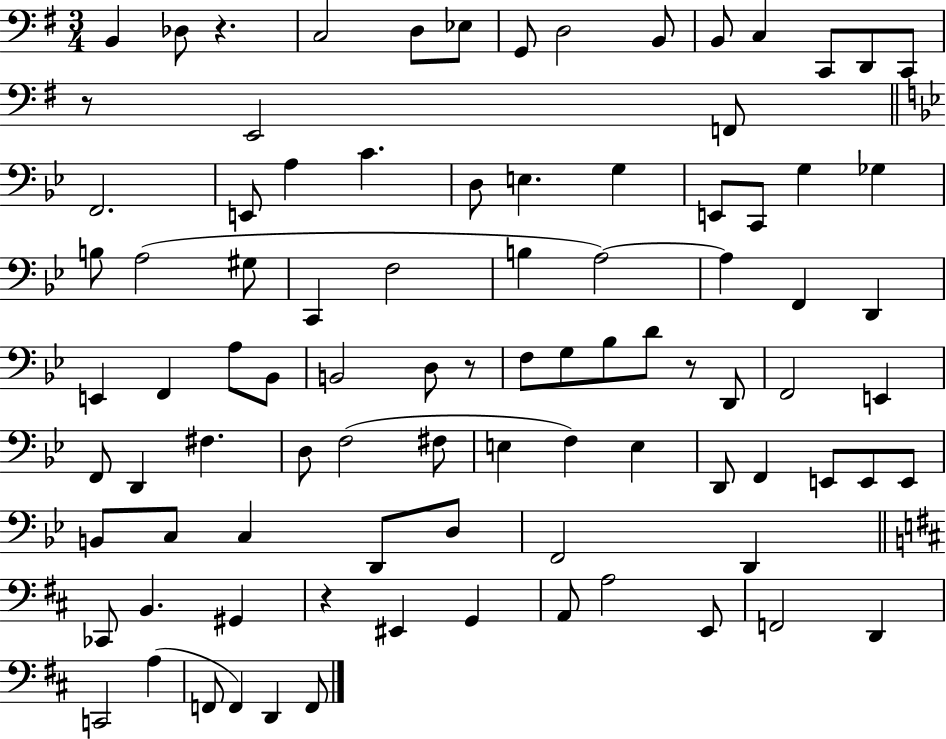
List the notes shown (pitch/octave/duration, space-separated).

B2/q Db3/e R/q. C3/h D3/e Eb3/e G2/e D3/h B2/e B2/e C3/q C2/e D2/e C2/e R/e E2/h F2/e F2/h. E2/e A3/q C4/q. D3/e E3/q. G3/q E2/e C2/e G3/q Gb3/q B3/e A3/h G#3/e C2/q F3/h B3/q A3/h A3/q F2/q D2/q E2/q F2/q A3/e Bb2/e B2/h D3/e R/e F3/e G3/e Bb3/e D4/e R/e D2/e F2/h E2/q F2/e D2/q F#3/q. D3/e F3/h F#3/e E3/q F3/q E3/q D2/e F2/q E2/e E2/e E2/e B2/e C3/e C3/q D2/e D3/e F2/h D2/q Cb2/e B2/q. G#2/q R/q E#2/q G2/q A2/e A3/h E2/e F2/h D2/q C2/h A3/q F2/e F2/q D2/q F2/e